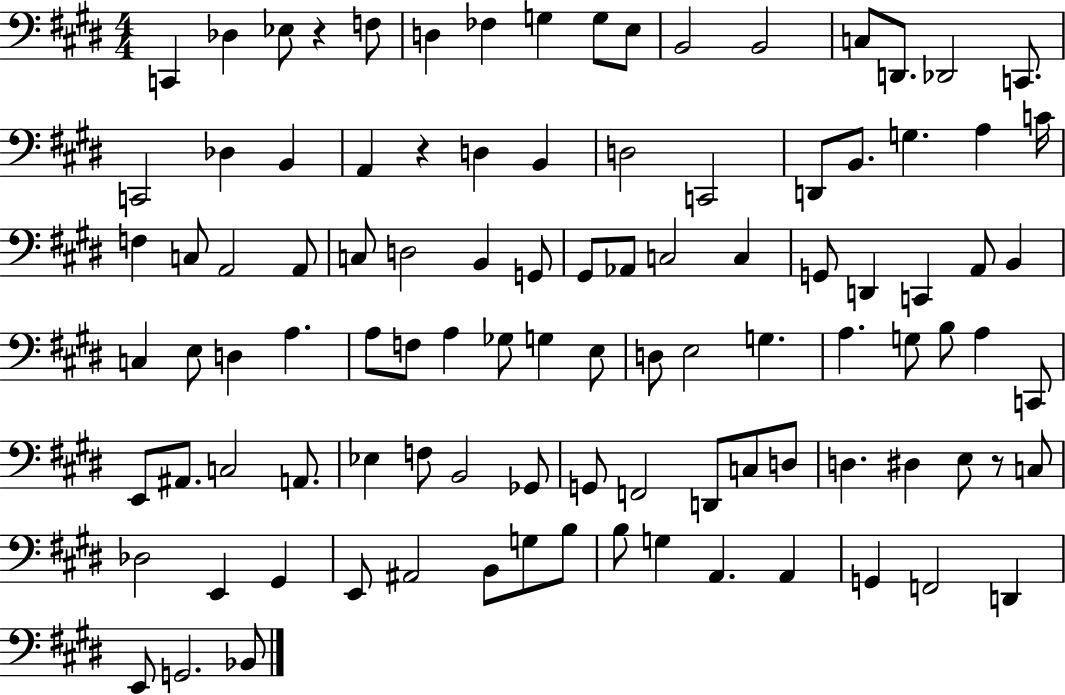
{
  \clef bass
  \numericTimeSignature
  \time 4/4
  \key e \major
  c,4 des4 ees8 r4 f8 | d4 fes4 g4 g8 e8 | b,2 b,2 | c8 d,8. des,2 c,8. | \break c,2 des4 b,4 | a,4 r4 d4 b,4 | d2 c,2 | d,8 b,8. g4. a4 c'16 | \break f4 c8 a,2 a,8 | c8 d2 b,4 g,8 | gis,8 aes,8 c2 c4 | g,8 d,4 c,4 a,8 b,4 | \break c4 e8 d4 a4. | a8 f8 a4 ges8 g4 e8 | d8 e2 g4. | a4. g8 b8 a4 c,8 | \break e,8 ais,8. c2 a,8. | ees4 f8 b,2 ges,8 | g,8 f,2 d,8 c8 d8 | d4. dis4 e8 r8 c8 | \break des2 e,4 gis,4 | e,8 ais,2 b,8 g8 b8 | b8 g4 a,4. a,4 | g,4 f,2 d,4 | \break e,8 g,2. bes,8 | \bar "|."
}